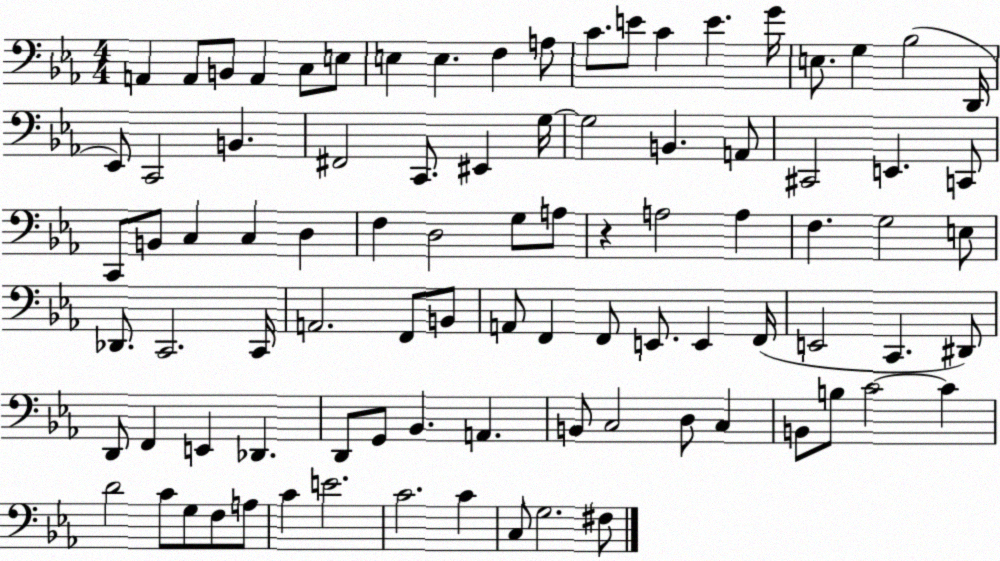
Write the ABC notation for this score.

X:1
T:
M:4/4
L:1/8
K:Eb clef=bass
=A,,2 =A,, =B,, =A,,2 C, =E, | =E,2 =E,3 F,2 =A, | C3/2 =E C2 =E3 G/2 | =E,3/2 G,2 (B,4 D,,/2 |
E,,) C,,4 =B,,3 | ^F,,4 C,,3/2 ^E,,2 G,/2- | G,4 =B,,3 =A,, | ^C,,4 =E,,3 =C,, |
C,, =B,, C,2 C,2 D,2 | F,2 D,4 G, =A, | z2 =A,4 =A,2 | F,3 G,4 =E, |
_D,,3/2 C,,6 C,,/2 | =A,,6 F,, =B,, | =A,, F,,2 F,, =E,,3/2 =E,,2 (F,,/2 | =E,,4 C,,3 ^D,,) |
D,, F,,2 =E,,2 _D,,3 | D,, G,, B,,3 =A,,3 | =B,, C,4 D, C,2 | =B,, =B, C4- C2 |
D4 C G, F, =A, | C2 =E6 | C6 C2 | C, G,6 ^F, |]